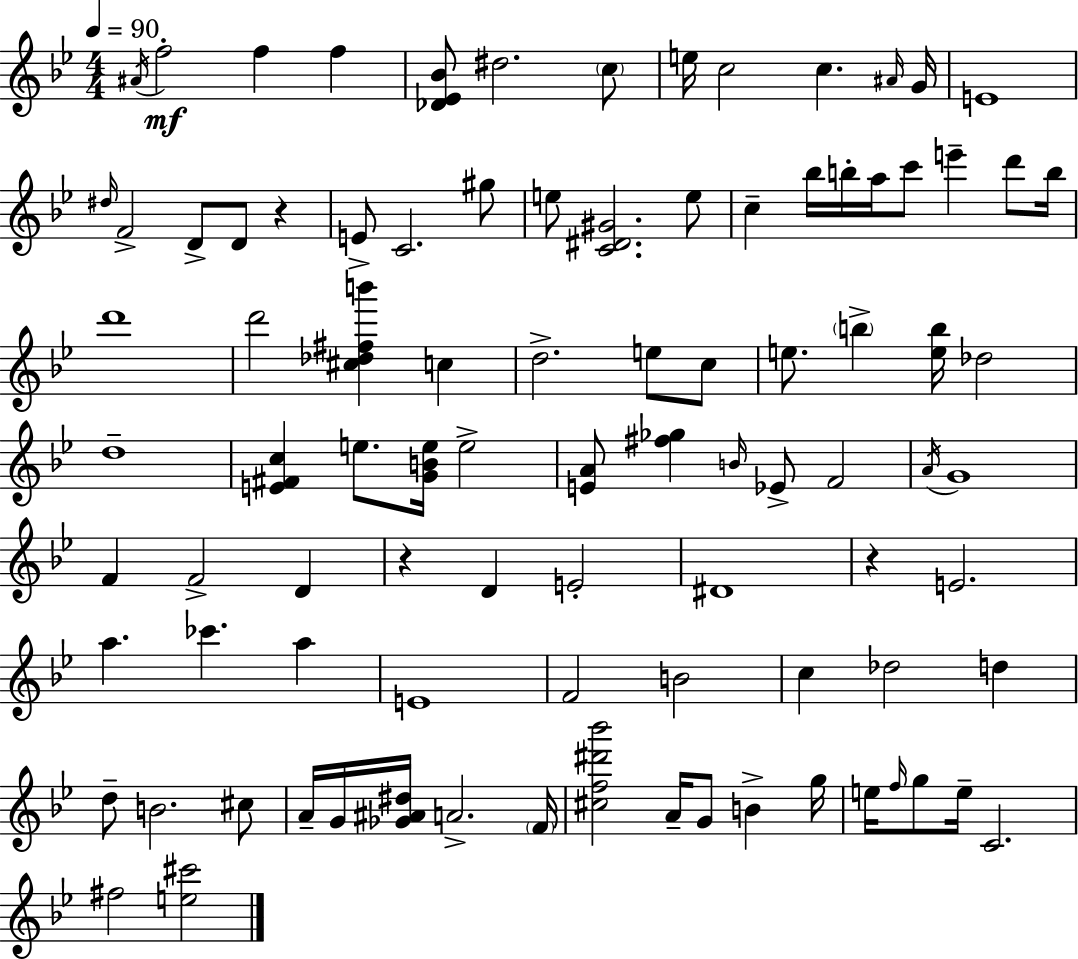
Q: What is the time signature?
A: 4/4